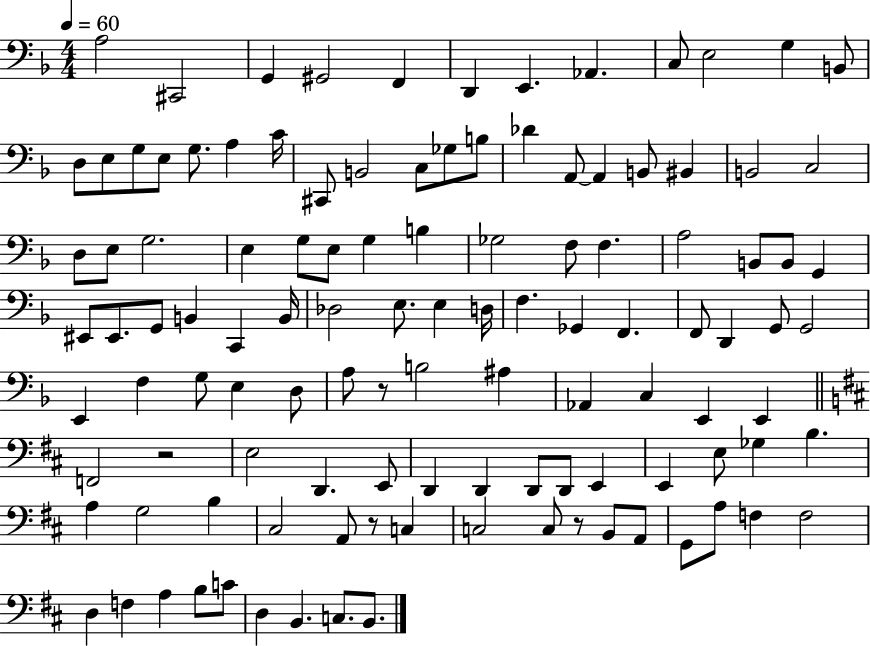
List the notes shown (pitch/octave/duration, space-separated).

A3/h C#2/h G2/q G#2/h F2/q D2/q E2/q. Ab2/q. C3/e E3/h G3/q B2/e D3/e E3/e G3/e E3/e G3/e. A3/q C4/s C#2/e B2/h C3/e Gb3/e B3/e Db4/q A2/e A2/q B2/e B#2/q B2/h C3/h D3/e E3/e G3/h. E3/q G3/e E3/e G3/q B3/q Gb3/h F3/e F3/q. A3/h B2/e B2/e G2/q E#2/e E#2/e. G2/e B2/q C2/q B2/s Db3/h E3/e. E3/q D3/s F3/q. Gb2/q F2/q. F2/e D2/q G2/e G2/h E2/q F3/q G3/e E3/q D3/e A3/e R/e B3/h A#3/q Ab2/q C3/q E2/q E2/q F2/h R/h E3/h D2/q. E2/e D2/q D2/q D2/e D2/e E2/q E2/q E3/e Gb3/q B3/q. A3/q G3/h B3/q C#3/h A2/e R/e C3/q C3/h C3/e R/e B2/e A2/e G2/e A3/e F3/q F3/h D3/q F3/q A3/q B3/e C4/e D3/q B2/q. C3/e. B2/e.